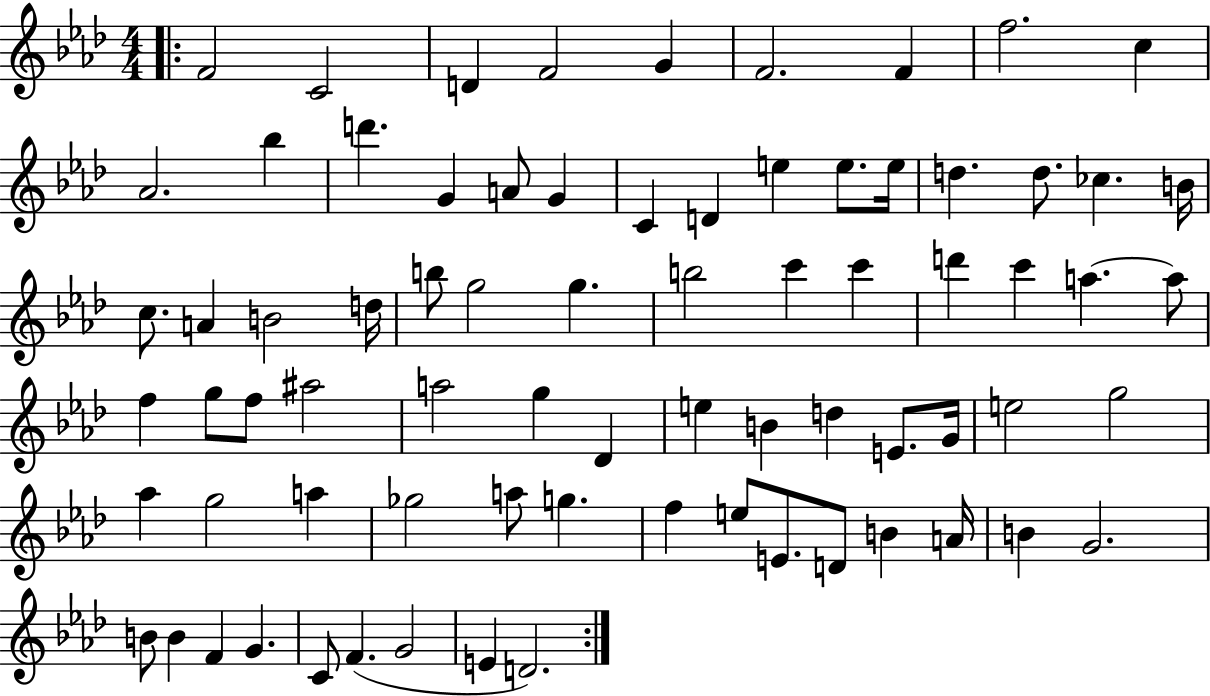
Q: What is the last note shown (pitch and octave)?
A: D4